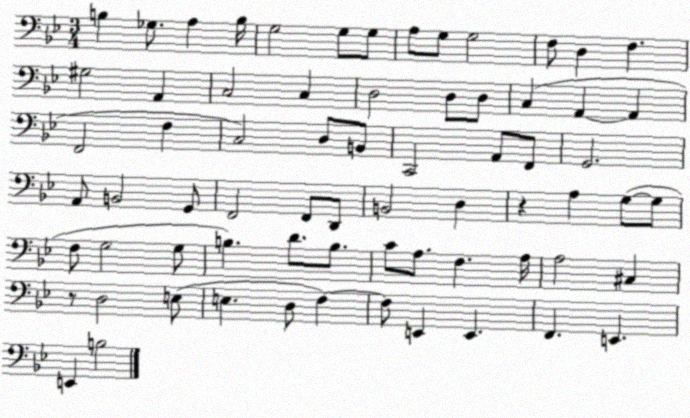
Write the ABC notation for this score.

X:1
T:
M:3/4
L:1/8
K:Bb clef=bass
=B,2 _G,3/2 A,2 =B,/2 | G,4 G, G, | A, G, G,4 | F, D,2 F,3 |
^G,4 A,,2 | C,4 C,2 | D,4 D, D, | (C,2 A,,2- A,,2 |
F,,4 F,2 | C,4) D, =B,, | C,,4 A,, F,, | G,,6 |
A,, =B,,4 G,, | F,,4 F,, D,, | =B,,4 D,2 | z2 A,2 (G,- G, |
F, G,4 G, | =B,3) D3/2 =B,3/2 | C A,3/2 F,3 A,/2 | A,4 ^C,2 |
z D,4 (=E, | =E,3 D, F,2-) | F, =E,,2 =E,,3 | F,,3 =E,,3 |
=E,,2 =B,4 |]